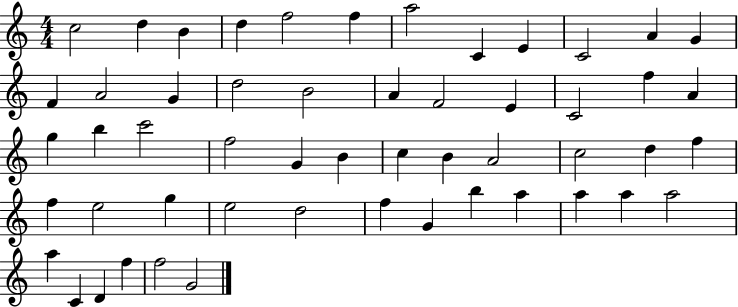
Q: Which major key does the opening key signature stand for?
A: C major